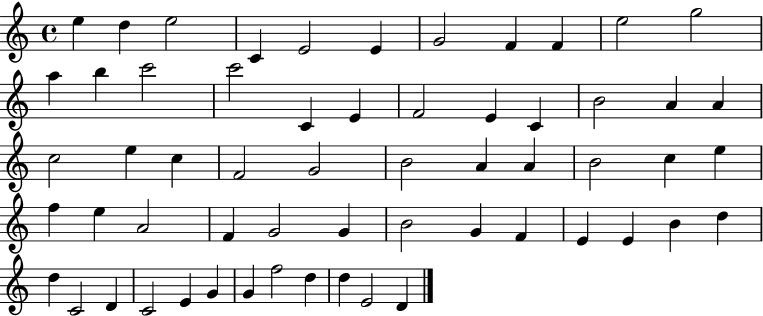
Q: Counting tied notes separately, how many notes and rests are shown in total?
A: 59